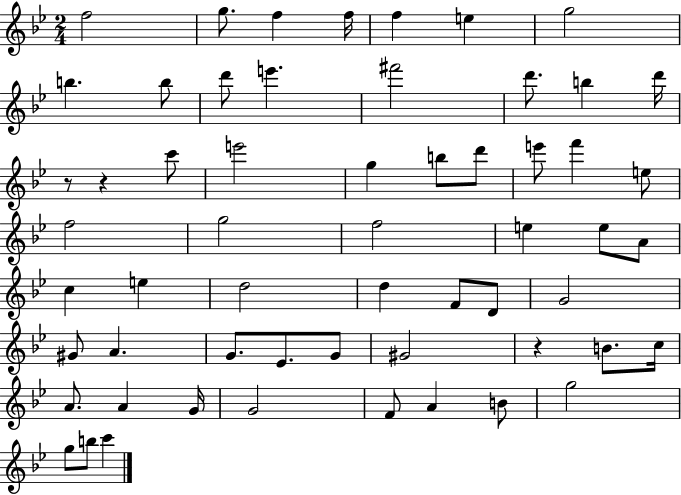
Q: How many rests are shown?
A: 3